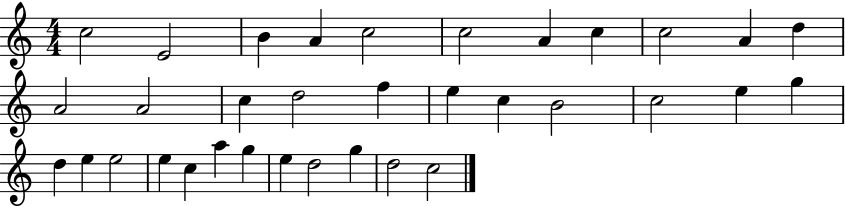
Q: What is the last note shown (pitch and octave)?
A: C5